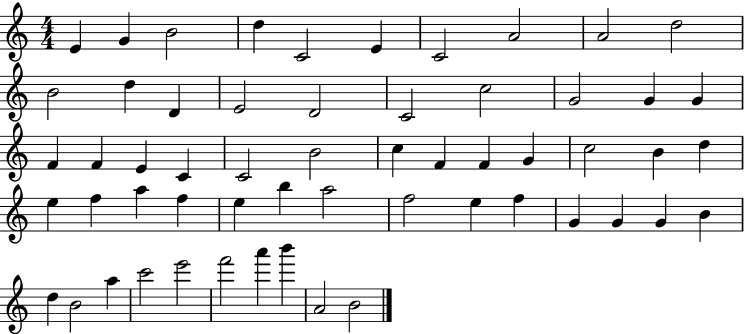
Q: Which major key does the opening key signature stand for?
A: C major